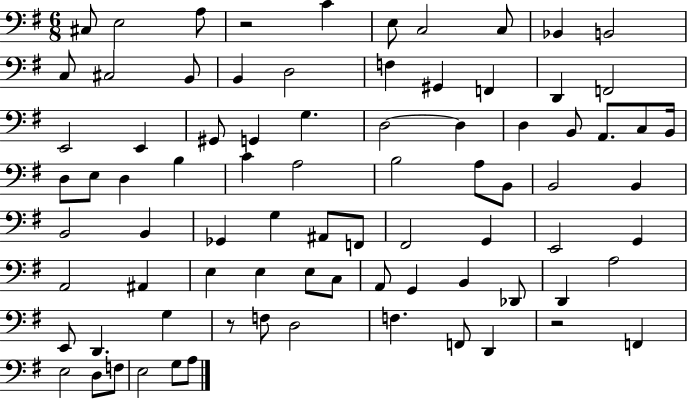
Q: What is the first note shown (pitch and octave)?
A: C#3